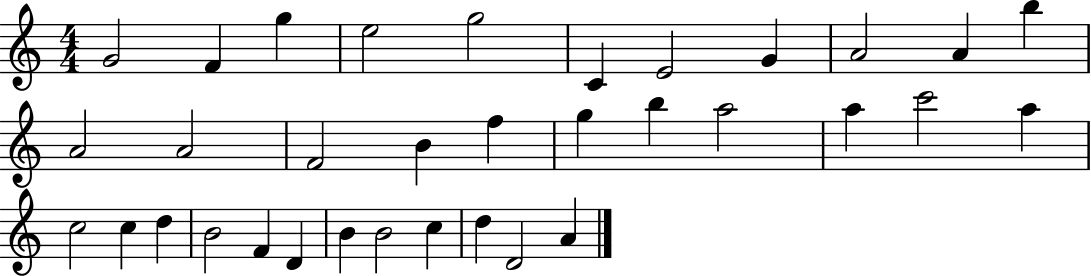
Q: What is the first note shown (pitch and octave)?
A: G4